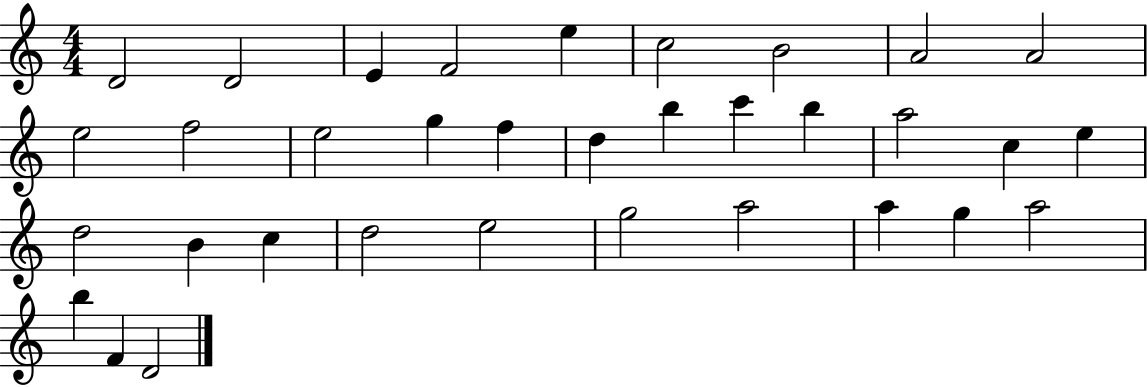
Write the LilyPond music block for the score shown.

{
  \clef treble
  \numericTimeSignature
  \time 4/4
  \key c \major
  d'2 d'2 | e'4 f'2 e''4 | c''2 b'2 | a'2 a'2 | \break e''2 f''2 | e''2 g''4 f''4 | d''4 b''4 c'''4 b''4 | a''2 c''4 e''4 | \break d''2 b'4 c''4 | d''2 e''2 | g''2 a''2 | a''4 g''4 a''2 | \break b''4 f'4 d'2 | \bar "|."
}